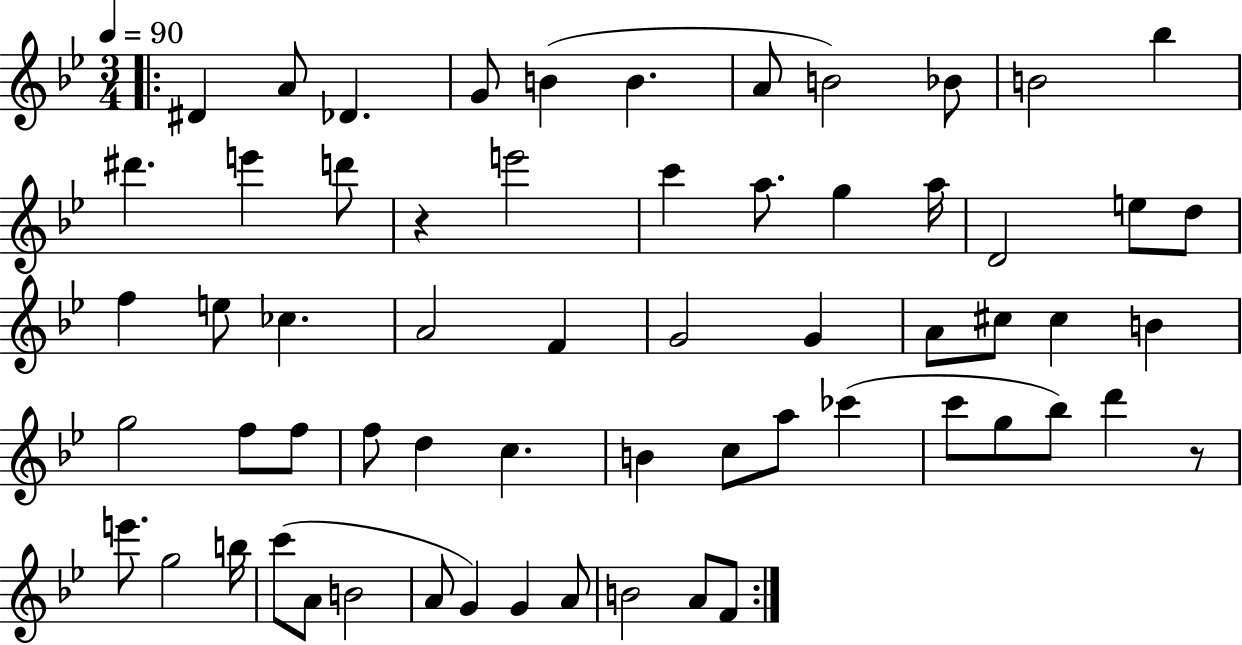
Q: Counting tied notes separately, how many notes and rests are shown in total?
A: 62